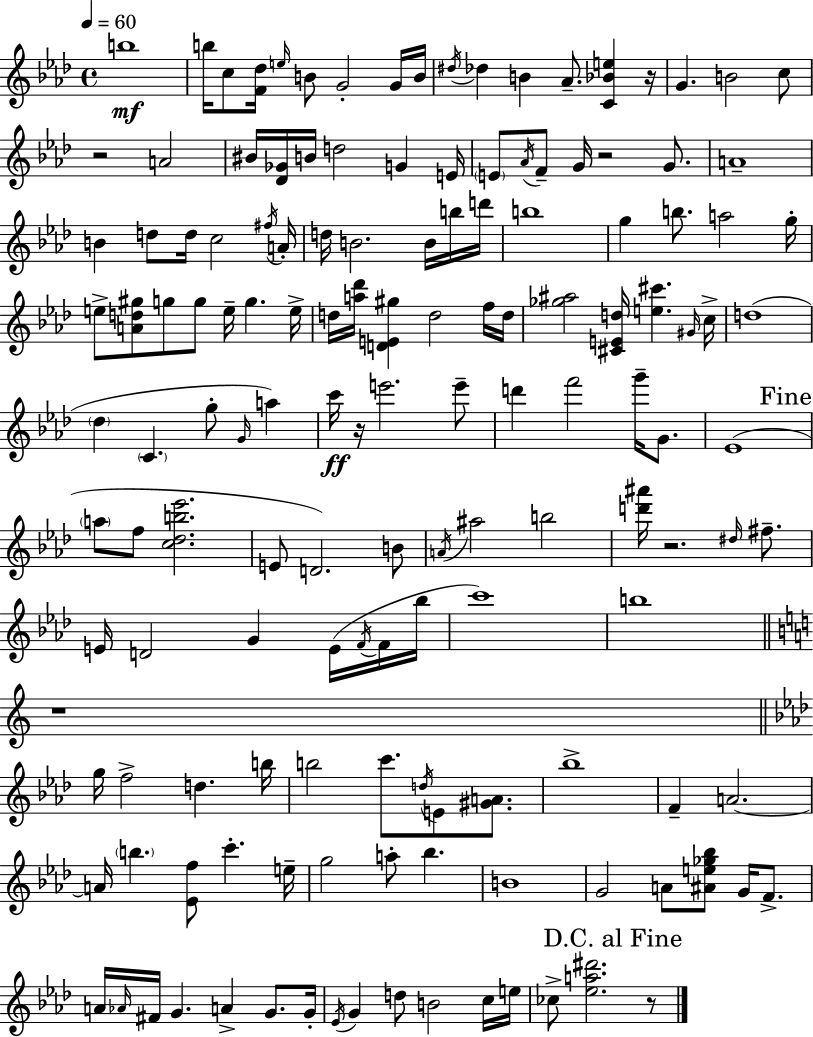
{
  \clef treble
  \time 4/4
  \defaultTimeSignature
  \key f \minor
  \tempo 4 = 60
  b''1\mf | b''16 c''8 <f' des''>16 \grace { e''16 } b'8 g'2-. g'16 b'16 | \acciaccatura { dis''16 } des''4 b'4 aes'8.-- <c' bes' e''>4 r16 | g'4. b'2 c''8 | \break r2 a'2 | bis'16 <des' ges'>16 b'16 d''2 g'4 e'16 | \parenthesize e'8 \acciaccatura { aes'16 } f'8-- g'16 r2 g'8. | a'1-- | \break b'4 d''8 d''16 c''2 \acciaccatura { fis''16 } a'16-. | d''16 b'2. b'16 b''16 d'''16 | b''1 | g''4 b''8. a''2 g''16-. | \break e''8-> <a' d'' gis''>8 g''8 g''8 e''16-- g''4. e''16-> | d''16 <a'' des'''>16 <d' e' gis''>4 d''2 f''16 d''16 | <ges'' ais''>2 <cis' e' d''>16 <e'' cis'''>4. \grace { gis'16 } c''16-> | d''1( | \break \parenthesize des''4 \parenthesize c'4. g''8-. \grace { g'16 } a''4) | c'''16\ff r16 e'''2. e'''8-- | d'''4 f'''2 g'''16-- g'8. | ees'1( | \break \once \override Score.RehearsalMark.break-visibility = #begin-of-line-invisible \once \override Score.RehearsalMark.self-alignment-X = #RIGHT \mark "Fine" \parenthesize a''8 f''8 <c'' des'' b'' ees'''>2. | e'8 d'2.) b'8 | \acciaccatura { a'16 } ais''2 b''2 | <d''' ais'''>16 r2. \grace { dis''16 } fis''8.-- | \break e'16 d'2 g'4 e'16( \acciaccatura { f'16 } f'16 bes''16 | c'''1) | b''1 | \bar "||" \break \key c \major r1 | \bar "||" \break \key f \minor g''16 f''2-> d''4. b''16 | b''2 c'''8. \acciaccatura { d''16 } e'8 <gis' a'>8. | bes''1-> | f'4-- a'2.~ | \break a'16 \parenthesize b''4. <ees' f''>8 c'''4.-. e''16-- | g''2 a''8-. bes''4. | b'1 | g'2 a'8 <ais' e'' ges'' bes''>8 g'16 f'8.-> | \break a'16 \grace { aes'16 } fis'16 g'4. a'4-> g'8. g'16-. | \acciaccatura { ees'16 } g'4 d''8 b'2 c''16 e''16 | ces''8-> <ees'' a'' dis'''>2. r8 | \once \override Score.RehearsalMark.break-visibility = #begin-of-line-invisible \once \override Score.RehearsalMark.self-alignment-X = #RIGHT \mark "D.C. al Fine" \bar "|."
}